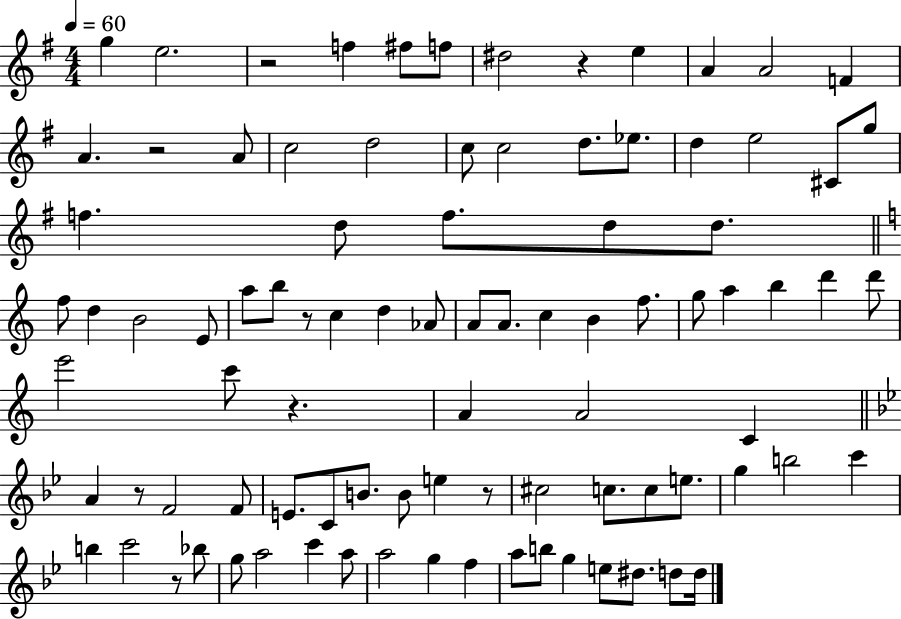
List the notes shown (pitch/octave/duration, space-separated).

G5/q E5/h. R/h F5/q F#5/e F5/e D#5/h R/q E5/q A4/q A4/h F4/q A4/q. R/h A4/e C5/h D5/h C5/e C5/h D5/e. Eb5/e. D5/q E5/h C#4/e G5/e F5/q. D5/e F5/e. D5/e D5/e. F5/e D5/q B4/h E4/e A5/e B5/e R/e C5/q D5/q Ab4/e A4/e A4/e. C5/q B4/q F5/e. G5/e A5/q B5/q D6/q D6/e E6/h C6/e R/q. A4/q A4/h C4/q A4/q R/e F4/h F4/e E4/e. C4/e B4/e. B4/e E5/q R/e C#5/h C5/e. C5/e E5/e. G5/q B5/h C6/q B5/q C6/h R/e Bb5/e G5/e A5/h C6/q A5/e A5/h G5/q F5/q A5/e B5/e G5/q E5/e D#5/e. D5/e D5/s